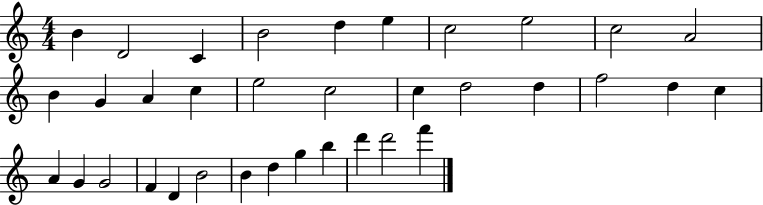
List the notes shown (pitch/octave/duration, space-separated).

B4/q D4/h C4/q B4/h D5/q E5/q C5/h E5/h C5/h A4/h B4/q G4/q A4/q C5/q E5/h C5/h C5/q D5/h D5/q F5/h D5/q C5/q A4/q G4/q G4/h F4/q D4/q B4/h B4/q D5/q G5/q B5/q D6/q D6/h F6/q